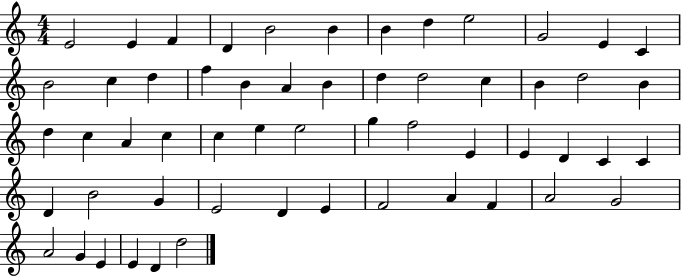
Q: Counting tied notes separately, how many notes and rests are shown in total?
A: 56